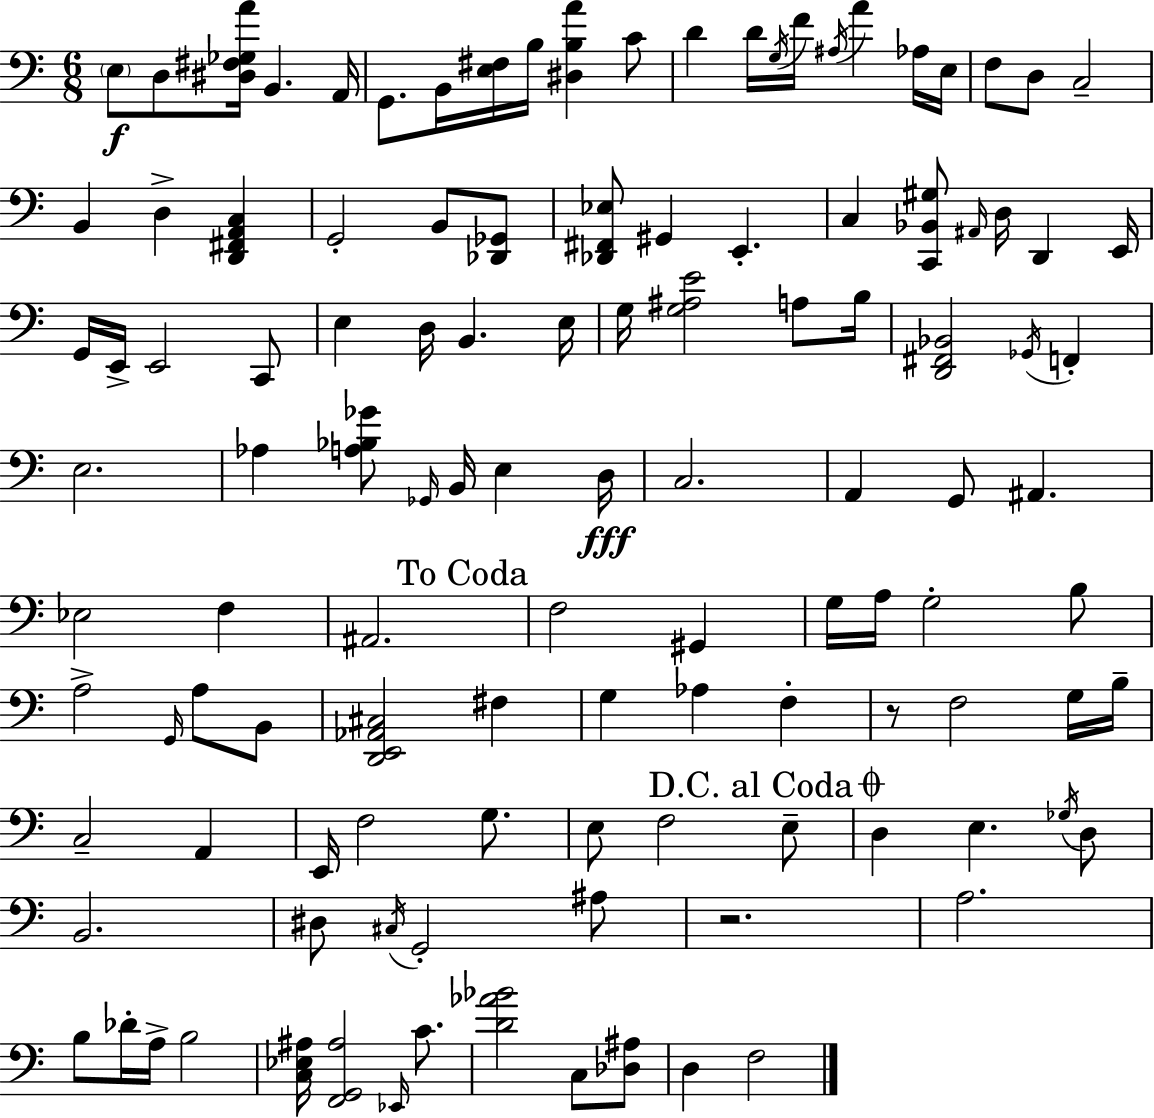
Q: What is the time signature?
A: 6/8